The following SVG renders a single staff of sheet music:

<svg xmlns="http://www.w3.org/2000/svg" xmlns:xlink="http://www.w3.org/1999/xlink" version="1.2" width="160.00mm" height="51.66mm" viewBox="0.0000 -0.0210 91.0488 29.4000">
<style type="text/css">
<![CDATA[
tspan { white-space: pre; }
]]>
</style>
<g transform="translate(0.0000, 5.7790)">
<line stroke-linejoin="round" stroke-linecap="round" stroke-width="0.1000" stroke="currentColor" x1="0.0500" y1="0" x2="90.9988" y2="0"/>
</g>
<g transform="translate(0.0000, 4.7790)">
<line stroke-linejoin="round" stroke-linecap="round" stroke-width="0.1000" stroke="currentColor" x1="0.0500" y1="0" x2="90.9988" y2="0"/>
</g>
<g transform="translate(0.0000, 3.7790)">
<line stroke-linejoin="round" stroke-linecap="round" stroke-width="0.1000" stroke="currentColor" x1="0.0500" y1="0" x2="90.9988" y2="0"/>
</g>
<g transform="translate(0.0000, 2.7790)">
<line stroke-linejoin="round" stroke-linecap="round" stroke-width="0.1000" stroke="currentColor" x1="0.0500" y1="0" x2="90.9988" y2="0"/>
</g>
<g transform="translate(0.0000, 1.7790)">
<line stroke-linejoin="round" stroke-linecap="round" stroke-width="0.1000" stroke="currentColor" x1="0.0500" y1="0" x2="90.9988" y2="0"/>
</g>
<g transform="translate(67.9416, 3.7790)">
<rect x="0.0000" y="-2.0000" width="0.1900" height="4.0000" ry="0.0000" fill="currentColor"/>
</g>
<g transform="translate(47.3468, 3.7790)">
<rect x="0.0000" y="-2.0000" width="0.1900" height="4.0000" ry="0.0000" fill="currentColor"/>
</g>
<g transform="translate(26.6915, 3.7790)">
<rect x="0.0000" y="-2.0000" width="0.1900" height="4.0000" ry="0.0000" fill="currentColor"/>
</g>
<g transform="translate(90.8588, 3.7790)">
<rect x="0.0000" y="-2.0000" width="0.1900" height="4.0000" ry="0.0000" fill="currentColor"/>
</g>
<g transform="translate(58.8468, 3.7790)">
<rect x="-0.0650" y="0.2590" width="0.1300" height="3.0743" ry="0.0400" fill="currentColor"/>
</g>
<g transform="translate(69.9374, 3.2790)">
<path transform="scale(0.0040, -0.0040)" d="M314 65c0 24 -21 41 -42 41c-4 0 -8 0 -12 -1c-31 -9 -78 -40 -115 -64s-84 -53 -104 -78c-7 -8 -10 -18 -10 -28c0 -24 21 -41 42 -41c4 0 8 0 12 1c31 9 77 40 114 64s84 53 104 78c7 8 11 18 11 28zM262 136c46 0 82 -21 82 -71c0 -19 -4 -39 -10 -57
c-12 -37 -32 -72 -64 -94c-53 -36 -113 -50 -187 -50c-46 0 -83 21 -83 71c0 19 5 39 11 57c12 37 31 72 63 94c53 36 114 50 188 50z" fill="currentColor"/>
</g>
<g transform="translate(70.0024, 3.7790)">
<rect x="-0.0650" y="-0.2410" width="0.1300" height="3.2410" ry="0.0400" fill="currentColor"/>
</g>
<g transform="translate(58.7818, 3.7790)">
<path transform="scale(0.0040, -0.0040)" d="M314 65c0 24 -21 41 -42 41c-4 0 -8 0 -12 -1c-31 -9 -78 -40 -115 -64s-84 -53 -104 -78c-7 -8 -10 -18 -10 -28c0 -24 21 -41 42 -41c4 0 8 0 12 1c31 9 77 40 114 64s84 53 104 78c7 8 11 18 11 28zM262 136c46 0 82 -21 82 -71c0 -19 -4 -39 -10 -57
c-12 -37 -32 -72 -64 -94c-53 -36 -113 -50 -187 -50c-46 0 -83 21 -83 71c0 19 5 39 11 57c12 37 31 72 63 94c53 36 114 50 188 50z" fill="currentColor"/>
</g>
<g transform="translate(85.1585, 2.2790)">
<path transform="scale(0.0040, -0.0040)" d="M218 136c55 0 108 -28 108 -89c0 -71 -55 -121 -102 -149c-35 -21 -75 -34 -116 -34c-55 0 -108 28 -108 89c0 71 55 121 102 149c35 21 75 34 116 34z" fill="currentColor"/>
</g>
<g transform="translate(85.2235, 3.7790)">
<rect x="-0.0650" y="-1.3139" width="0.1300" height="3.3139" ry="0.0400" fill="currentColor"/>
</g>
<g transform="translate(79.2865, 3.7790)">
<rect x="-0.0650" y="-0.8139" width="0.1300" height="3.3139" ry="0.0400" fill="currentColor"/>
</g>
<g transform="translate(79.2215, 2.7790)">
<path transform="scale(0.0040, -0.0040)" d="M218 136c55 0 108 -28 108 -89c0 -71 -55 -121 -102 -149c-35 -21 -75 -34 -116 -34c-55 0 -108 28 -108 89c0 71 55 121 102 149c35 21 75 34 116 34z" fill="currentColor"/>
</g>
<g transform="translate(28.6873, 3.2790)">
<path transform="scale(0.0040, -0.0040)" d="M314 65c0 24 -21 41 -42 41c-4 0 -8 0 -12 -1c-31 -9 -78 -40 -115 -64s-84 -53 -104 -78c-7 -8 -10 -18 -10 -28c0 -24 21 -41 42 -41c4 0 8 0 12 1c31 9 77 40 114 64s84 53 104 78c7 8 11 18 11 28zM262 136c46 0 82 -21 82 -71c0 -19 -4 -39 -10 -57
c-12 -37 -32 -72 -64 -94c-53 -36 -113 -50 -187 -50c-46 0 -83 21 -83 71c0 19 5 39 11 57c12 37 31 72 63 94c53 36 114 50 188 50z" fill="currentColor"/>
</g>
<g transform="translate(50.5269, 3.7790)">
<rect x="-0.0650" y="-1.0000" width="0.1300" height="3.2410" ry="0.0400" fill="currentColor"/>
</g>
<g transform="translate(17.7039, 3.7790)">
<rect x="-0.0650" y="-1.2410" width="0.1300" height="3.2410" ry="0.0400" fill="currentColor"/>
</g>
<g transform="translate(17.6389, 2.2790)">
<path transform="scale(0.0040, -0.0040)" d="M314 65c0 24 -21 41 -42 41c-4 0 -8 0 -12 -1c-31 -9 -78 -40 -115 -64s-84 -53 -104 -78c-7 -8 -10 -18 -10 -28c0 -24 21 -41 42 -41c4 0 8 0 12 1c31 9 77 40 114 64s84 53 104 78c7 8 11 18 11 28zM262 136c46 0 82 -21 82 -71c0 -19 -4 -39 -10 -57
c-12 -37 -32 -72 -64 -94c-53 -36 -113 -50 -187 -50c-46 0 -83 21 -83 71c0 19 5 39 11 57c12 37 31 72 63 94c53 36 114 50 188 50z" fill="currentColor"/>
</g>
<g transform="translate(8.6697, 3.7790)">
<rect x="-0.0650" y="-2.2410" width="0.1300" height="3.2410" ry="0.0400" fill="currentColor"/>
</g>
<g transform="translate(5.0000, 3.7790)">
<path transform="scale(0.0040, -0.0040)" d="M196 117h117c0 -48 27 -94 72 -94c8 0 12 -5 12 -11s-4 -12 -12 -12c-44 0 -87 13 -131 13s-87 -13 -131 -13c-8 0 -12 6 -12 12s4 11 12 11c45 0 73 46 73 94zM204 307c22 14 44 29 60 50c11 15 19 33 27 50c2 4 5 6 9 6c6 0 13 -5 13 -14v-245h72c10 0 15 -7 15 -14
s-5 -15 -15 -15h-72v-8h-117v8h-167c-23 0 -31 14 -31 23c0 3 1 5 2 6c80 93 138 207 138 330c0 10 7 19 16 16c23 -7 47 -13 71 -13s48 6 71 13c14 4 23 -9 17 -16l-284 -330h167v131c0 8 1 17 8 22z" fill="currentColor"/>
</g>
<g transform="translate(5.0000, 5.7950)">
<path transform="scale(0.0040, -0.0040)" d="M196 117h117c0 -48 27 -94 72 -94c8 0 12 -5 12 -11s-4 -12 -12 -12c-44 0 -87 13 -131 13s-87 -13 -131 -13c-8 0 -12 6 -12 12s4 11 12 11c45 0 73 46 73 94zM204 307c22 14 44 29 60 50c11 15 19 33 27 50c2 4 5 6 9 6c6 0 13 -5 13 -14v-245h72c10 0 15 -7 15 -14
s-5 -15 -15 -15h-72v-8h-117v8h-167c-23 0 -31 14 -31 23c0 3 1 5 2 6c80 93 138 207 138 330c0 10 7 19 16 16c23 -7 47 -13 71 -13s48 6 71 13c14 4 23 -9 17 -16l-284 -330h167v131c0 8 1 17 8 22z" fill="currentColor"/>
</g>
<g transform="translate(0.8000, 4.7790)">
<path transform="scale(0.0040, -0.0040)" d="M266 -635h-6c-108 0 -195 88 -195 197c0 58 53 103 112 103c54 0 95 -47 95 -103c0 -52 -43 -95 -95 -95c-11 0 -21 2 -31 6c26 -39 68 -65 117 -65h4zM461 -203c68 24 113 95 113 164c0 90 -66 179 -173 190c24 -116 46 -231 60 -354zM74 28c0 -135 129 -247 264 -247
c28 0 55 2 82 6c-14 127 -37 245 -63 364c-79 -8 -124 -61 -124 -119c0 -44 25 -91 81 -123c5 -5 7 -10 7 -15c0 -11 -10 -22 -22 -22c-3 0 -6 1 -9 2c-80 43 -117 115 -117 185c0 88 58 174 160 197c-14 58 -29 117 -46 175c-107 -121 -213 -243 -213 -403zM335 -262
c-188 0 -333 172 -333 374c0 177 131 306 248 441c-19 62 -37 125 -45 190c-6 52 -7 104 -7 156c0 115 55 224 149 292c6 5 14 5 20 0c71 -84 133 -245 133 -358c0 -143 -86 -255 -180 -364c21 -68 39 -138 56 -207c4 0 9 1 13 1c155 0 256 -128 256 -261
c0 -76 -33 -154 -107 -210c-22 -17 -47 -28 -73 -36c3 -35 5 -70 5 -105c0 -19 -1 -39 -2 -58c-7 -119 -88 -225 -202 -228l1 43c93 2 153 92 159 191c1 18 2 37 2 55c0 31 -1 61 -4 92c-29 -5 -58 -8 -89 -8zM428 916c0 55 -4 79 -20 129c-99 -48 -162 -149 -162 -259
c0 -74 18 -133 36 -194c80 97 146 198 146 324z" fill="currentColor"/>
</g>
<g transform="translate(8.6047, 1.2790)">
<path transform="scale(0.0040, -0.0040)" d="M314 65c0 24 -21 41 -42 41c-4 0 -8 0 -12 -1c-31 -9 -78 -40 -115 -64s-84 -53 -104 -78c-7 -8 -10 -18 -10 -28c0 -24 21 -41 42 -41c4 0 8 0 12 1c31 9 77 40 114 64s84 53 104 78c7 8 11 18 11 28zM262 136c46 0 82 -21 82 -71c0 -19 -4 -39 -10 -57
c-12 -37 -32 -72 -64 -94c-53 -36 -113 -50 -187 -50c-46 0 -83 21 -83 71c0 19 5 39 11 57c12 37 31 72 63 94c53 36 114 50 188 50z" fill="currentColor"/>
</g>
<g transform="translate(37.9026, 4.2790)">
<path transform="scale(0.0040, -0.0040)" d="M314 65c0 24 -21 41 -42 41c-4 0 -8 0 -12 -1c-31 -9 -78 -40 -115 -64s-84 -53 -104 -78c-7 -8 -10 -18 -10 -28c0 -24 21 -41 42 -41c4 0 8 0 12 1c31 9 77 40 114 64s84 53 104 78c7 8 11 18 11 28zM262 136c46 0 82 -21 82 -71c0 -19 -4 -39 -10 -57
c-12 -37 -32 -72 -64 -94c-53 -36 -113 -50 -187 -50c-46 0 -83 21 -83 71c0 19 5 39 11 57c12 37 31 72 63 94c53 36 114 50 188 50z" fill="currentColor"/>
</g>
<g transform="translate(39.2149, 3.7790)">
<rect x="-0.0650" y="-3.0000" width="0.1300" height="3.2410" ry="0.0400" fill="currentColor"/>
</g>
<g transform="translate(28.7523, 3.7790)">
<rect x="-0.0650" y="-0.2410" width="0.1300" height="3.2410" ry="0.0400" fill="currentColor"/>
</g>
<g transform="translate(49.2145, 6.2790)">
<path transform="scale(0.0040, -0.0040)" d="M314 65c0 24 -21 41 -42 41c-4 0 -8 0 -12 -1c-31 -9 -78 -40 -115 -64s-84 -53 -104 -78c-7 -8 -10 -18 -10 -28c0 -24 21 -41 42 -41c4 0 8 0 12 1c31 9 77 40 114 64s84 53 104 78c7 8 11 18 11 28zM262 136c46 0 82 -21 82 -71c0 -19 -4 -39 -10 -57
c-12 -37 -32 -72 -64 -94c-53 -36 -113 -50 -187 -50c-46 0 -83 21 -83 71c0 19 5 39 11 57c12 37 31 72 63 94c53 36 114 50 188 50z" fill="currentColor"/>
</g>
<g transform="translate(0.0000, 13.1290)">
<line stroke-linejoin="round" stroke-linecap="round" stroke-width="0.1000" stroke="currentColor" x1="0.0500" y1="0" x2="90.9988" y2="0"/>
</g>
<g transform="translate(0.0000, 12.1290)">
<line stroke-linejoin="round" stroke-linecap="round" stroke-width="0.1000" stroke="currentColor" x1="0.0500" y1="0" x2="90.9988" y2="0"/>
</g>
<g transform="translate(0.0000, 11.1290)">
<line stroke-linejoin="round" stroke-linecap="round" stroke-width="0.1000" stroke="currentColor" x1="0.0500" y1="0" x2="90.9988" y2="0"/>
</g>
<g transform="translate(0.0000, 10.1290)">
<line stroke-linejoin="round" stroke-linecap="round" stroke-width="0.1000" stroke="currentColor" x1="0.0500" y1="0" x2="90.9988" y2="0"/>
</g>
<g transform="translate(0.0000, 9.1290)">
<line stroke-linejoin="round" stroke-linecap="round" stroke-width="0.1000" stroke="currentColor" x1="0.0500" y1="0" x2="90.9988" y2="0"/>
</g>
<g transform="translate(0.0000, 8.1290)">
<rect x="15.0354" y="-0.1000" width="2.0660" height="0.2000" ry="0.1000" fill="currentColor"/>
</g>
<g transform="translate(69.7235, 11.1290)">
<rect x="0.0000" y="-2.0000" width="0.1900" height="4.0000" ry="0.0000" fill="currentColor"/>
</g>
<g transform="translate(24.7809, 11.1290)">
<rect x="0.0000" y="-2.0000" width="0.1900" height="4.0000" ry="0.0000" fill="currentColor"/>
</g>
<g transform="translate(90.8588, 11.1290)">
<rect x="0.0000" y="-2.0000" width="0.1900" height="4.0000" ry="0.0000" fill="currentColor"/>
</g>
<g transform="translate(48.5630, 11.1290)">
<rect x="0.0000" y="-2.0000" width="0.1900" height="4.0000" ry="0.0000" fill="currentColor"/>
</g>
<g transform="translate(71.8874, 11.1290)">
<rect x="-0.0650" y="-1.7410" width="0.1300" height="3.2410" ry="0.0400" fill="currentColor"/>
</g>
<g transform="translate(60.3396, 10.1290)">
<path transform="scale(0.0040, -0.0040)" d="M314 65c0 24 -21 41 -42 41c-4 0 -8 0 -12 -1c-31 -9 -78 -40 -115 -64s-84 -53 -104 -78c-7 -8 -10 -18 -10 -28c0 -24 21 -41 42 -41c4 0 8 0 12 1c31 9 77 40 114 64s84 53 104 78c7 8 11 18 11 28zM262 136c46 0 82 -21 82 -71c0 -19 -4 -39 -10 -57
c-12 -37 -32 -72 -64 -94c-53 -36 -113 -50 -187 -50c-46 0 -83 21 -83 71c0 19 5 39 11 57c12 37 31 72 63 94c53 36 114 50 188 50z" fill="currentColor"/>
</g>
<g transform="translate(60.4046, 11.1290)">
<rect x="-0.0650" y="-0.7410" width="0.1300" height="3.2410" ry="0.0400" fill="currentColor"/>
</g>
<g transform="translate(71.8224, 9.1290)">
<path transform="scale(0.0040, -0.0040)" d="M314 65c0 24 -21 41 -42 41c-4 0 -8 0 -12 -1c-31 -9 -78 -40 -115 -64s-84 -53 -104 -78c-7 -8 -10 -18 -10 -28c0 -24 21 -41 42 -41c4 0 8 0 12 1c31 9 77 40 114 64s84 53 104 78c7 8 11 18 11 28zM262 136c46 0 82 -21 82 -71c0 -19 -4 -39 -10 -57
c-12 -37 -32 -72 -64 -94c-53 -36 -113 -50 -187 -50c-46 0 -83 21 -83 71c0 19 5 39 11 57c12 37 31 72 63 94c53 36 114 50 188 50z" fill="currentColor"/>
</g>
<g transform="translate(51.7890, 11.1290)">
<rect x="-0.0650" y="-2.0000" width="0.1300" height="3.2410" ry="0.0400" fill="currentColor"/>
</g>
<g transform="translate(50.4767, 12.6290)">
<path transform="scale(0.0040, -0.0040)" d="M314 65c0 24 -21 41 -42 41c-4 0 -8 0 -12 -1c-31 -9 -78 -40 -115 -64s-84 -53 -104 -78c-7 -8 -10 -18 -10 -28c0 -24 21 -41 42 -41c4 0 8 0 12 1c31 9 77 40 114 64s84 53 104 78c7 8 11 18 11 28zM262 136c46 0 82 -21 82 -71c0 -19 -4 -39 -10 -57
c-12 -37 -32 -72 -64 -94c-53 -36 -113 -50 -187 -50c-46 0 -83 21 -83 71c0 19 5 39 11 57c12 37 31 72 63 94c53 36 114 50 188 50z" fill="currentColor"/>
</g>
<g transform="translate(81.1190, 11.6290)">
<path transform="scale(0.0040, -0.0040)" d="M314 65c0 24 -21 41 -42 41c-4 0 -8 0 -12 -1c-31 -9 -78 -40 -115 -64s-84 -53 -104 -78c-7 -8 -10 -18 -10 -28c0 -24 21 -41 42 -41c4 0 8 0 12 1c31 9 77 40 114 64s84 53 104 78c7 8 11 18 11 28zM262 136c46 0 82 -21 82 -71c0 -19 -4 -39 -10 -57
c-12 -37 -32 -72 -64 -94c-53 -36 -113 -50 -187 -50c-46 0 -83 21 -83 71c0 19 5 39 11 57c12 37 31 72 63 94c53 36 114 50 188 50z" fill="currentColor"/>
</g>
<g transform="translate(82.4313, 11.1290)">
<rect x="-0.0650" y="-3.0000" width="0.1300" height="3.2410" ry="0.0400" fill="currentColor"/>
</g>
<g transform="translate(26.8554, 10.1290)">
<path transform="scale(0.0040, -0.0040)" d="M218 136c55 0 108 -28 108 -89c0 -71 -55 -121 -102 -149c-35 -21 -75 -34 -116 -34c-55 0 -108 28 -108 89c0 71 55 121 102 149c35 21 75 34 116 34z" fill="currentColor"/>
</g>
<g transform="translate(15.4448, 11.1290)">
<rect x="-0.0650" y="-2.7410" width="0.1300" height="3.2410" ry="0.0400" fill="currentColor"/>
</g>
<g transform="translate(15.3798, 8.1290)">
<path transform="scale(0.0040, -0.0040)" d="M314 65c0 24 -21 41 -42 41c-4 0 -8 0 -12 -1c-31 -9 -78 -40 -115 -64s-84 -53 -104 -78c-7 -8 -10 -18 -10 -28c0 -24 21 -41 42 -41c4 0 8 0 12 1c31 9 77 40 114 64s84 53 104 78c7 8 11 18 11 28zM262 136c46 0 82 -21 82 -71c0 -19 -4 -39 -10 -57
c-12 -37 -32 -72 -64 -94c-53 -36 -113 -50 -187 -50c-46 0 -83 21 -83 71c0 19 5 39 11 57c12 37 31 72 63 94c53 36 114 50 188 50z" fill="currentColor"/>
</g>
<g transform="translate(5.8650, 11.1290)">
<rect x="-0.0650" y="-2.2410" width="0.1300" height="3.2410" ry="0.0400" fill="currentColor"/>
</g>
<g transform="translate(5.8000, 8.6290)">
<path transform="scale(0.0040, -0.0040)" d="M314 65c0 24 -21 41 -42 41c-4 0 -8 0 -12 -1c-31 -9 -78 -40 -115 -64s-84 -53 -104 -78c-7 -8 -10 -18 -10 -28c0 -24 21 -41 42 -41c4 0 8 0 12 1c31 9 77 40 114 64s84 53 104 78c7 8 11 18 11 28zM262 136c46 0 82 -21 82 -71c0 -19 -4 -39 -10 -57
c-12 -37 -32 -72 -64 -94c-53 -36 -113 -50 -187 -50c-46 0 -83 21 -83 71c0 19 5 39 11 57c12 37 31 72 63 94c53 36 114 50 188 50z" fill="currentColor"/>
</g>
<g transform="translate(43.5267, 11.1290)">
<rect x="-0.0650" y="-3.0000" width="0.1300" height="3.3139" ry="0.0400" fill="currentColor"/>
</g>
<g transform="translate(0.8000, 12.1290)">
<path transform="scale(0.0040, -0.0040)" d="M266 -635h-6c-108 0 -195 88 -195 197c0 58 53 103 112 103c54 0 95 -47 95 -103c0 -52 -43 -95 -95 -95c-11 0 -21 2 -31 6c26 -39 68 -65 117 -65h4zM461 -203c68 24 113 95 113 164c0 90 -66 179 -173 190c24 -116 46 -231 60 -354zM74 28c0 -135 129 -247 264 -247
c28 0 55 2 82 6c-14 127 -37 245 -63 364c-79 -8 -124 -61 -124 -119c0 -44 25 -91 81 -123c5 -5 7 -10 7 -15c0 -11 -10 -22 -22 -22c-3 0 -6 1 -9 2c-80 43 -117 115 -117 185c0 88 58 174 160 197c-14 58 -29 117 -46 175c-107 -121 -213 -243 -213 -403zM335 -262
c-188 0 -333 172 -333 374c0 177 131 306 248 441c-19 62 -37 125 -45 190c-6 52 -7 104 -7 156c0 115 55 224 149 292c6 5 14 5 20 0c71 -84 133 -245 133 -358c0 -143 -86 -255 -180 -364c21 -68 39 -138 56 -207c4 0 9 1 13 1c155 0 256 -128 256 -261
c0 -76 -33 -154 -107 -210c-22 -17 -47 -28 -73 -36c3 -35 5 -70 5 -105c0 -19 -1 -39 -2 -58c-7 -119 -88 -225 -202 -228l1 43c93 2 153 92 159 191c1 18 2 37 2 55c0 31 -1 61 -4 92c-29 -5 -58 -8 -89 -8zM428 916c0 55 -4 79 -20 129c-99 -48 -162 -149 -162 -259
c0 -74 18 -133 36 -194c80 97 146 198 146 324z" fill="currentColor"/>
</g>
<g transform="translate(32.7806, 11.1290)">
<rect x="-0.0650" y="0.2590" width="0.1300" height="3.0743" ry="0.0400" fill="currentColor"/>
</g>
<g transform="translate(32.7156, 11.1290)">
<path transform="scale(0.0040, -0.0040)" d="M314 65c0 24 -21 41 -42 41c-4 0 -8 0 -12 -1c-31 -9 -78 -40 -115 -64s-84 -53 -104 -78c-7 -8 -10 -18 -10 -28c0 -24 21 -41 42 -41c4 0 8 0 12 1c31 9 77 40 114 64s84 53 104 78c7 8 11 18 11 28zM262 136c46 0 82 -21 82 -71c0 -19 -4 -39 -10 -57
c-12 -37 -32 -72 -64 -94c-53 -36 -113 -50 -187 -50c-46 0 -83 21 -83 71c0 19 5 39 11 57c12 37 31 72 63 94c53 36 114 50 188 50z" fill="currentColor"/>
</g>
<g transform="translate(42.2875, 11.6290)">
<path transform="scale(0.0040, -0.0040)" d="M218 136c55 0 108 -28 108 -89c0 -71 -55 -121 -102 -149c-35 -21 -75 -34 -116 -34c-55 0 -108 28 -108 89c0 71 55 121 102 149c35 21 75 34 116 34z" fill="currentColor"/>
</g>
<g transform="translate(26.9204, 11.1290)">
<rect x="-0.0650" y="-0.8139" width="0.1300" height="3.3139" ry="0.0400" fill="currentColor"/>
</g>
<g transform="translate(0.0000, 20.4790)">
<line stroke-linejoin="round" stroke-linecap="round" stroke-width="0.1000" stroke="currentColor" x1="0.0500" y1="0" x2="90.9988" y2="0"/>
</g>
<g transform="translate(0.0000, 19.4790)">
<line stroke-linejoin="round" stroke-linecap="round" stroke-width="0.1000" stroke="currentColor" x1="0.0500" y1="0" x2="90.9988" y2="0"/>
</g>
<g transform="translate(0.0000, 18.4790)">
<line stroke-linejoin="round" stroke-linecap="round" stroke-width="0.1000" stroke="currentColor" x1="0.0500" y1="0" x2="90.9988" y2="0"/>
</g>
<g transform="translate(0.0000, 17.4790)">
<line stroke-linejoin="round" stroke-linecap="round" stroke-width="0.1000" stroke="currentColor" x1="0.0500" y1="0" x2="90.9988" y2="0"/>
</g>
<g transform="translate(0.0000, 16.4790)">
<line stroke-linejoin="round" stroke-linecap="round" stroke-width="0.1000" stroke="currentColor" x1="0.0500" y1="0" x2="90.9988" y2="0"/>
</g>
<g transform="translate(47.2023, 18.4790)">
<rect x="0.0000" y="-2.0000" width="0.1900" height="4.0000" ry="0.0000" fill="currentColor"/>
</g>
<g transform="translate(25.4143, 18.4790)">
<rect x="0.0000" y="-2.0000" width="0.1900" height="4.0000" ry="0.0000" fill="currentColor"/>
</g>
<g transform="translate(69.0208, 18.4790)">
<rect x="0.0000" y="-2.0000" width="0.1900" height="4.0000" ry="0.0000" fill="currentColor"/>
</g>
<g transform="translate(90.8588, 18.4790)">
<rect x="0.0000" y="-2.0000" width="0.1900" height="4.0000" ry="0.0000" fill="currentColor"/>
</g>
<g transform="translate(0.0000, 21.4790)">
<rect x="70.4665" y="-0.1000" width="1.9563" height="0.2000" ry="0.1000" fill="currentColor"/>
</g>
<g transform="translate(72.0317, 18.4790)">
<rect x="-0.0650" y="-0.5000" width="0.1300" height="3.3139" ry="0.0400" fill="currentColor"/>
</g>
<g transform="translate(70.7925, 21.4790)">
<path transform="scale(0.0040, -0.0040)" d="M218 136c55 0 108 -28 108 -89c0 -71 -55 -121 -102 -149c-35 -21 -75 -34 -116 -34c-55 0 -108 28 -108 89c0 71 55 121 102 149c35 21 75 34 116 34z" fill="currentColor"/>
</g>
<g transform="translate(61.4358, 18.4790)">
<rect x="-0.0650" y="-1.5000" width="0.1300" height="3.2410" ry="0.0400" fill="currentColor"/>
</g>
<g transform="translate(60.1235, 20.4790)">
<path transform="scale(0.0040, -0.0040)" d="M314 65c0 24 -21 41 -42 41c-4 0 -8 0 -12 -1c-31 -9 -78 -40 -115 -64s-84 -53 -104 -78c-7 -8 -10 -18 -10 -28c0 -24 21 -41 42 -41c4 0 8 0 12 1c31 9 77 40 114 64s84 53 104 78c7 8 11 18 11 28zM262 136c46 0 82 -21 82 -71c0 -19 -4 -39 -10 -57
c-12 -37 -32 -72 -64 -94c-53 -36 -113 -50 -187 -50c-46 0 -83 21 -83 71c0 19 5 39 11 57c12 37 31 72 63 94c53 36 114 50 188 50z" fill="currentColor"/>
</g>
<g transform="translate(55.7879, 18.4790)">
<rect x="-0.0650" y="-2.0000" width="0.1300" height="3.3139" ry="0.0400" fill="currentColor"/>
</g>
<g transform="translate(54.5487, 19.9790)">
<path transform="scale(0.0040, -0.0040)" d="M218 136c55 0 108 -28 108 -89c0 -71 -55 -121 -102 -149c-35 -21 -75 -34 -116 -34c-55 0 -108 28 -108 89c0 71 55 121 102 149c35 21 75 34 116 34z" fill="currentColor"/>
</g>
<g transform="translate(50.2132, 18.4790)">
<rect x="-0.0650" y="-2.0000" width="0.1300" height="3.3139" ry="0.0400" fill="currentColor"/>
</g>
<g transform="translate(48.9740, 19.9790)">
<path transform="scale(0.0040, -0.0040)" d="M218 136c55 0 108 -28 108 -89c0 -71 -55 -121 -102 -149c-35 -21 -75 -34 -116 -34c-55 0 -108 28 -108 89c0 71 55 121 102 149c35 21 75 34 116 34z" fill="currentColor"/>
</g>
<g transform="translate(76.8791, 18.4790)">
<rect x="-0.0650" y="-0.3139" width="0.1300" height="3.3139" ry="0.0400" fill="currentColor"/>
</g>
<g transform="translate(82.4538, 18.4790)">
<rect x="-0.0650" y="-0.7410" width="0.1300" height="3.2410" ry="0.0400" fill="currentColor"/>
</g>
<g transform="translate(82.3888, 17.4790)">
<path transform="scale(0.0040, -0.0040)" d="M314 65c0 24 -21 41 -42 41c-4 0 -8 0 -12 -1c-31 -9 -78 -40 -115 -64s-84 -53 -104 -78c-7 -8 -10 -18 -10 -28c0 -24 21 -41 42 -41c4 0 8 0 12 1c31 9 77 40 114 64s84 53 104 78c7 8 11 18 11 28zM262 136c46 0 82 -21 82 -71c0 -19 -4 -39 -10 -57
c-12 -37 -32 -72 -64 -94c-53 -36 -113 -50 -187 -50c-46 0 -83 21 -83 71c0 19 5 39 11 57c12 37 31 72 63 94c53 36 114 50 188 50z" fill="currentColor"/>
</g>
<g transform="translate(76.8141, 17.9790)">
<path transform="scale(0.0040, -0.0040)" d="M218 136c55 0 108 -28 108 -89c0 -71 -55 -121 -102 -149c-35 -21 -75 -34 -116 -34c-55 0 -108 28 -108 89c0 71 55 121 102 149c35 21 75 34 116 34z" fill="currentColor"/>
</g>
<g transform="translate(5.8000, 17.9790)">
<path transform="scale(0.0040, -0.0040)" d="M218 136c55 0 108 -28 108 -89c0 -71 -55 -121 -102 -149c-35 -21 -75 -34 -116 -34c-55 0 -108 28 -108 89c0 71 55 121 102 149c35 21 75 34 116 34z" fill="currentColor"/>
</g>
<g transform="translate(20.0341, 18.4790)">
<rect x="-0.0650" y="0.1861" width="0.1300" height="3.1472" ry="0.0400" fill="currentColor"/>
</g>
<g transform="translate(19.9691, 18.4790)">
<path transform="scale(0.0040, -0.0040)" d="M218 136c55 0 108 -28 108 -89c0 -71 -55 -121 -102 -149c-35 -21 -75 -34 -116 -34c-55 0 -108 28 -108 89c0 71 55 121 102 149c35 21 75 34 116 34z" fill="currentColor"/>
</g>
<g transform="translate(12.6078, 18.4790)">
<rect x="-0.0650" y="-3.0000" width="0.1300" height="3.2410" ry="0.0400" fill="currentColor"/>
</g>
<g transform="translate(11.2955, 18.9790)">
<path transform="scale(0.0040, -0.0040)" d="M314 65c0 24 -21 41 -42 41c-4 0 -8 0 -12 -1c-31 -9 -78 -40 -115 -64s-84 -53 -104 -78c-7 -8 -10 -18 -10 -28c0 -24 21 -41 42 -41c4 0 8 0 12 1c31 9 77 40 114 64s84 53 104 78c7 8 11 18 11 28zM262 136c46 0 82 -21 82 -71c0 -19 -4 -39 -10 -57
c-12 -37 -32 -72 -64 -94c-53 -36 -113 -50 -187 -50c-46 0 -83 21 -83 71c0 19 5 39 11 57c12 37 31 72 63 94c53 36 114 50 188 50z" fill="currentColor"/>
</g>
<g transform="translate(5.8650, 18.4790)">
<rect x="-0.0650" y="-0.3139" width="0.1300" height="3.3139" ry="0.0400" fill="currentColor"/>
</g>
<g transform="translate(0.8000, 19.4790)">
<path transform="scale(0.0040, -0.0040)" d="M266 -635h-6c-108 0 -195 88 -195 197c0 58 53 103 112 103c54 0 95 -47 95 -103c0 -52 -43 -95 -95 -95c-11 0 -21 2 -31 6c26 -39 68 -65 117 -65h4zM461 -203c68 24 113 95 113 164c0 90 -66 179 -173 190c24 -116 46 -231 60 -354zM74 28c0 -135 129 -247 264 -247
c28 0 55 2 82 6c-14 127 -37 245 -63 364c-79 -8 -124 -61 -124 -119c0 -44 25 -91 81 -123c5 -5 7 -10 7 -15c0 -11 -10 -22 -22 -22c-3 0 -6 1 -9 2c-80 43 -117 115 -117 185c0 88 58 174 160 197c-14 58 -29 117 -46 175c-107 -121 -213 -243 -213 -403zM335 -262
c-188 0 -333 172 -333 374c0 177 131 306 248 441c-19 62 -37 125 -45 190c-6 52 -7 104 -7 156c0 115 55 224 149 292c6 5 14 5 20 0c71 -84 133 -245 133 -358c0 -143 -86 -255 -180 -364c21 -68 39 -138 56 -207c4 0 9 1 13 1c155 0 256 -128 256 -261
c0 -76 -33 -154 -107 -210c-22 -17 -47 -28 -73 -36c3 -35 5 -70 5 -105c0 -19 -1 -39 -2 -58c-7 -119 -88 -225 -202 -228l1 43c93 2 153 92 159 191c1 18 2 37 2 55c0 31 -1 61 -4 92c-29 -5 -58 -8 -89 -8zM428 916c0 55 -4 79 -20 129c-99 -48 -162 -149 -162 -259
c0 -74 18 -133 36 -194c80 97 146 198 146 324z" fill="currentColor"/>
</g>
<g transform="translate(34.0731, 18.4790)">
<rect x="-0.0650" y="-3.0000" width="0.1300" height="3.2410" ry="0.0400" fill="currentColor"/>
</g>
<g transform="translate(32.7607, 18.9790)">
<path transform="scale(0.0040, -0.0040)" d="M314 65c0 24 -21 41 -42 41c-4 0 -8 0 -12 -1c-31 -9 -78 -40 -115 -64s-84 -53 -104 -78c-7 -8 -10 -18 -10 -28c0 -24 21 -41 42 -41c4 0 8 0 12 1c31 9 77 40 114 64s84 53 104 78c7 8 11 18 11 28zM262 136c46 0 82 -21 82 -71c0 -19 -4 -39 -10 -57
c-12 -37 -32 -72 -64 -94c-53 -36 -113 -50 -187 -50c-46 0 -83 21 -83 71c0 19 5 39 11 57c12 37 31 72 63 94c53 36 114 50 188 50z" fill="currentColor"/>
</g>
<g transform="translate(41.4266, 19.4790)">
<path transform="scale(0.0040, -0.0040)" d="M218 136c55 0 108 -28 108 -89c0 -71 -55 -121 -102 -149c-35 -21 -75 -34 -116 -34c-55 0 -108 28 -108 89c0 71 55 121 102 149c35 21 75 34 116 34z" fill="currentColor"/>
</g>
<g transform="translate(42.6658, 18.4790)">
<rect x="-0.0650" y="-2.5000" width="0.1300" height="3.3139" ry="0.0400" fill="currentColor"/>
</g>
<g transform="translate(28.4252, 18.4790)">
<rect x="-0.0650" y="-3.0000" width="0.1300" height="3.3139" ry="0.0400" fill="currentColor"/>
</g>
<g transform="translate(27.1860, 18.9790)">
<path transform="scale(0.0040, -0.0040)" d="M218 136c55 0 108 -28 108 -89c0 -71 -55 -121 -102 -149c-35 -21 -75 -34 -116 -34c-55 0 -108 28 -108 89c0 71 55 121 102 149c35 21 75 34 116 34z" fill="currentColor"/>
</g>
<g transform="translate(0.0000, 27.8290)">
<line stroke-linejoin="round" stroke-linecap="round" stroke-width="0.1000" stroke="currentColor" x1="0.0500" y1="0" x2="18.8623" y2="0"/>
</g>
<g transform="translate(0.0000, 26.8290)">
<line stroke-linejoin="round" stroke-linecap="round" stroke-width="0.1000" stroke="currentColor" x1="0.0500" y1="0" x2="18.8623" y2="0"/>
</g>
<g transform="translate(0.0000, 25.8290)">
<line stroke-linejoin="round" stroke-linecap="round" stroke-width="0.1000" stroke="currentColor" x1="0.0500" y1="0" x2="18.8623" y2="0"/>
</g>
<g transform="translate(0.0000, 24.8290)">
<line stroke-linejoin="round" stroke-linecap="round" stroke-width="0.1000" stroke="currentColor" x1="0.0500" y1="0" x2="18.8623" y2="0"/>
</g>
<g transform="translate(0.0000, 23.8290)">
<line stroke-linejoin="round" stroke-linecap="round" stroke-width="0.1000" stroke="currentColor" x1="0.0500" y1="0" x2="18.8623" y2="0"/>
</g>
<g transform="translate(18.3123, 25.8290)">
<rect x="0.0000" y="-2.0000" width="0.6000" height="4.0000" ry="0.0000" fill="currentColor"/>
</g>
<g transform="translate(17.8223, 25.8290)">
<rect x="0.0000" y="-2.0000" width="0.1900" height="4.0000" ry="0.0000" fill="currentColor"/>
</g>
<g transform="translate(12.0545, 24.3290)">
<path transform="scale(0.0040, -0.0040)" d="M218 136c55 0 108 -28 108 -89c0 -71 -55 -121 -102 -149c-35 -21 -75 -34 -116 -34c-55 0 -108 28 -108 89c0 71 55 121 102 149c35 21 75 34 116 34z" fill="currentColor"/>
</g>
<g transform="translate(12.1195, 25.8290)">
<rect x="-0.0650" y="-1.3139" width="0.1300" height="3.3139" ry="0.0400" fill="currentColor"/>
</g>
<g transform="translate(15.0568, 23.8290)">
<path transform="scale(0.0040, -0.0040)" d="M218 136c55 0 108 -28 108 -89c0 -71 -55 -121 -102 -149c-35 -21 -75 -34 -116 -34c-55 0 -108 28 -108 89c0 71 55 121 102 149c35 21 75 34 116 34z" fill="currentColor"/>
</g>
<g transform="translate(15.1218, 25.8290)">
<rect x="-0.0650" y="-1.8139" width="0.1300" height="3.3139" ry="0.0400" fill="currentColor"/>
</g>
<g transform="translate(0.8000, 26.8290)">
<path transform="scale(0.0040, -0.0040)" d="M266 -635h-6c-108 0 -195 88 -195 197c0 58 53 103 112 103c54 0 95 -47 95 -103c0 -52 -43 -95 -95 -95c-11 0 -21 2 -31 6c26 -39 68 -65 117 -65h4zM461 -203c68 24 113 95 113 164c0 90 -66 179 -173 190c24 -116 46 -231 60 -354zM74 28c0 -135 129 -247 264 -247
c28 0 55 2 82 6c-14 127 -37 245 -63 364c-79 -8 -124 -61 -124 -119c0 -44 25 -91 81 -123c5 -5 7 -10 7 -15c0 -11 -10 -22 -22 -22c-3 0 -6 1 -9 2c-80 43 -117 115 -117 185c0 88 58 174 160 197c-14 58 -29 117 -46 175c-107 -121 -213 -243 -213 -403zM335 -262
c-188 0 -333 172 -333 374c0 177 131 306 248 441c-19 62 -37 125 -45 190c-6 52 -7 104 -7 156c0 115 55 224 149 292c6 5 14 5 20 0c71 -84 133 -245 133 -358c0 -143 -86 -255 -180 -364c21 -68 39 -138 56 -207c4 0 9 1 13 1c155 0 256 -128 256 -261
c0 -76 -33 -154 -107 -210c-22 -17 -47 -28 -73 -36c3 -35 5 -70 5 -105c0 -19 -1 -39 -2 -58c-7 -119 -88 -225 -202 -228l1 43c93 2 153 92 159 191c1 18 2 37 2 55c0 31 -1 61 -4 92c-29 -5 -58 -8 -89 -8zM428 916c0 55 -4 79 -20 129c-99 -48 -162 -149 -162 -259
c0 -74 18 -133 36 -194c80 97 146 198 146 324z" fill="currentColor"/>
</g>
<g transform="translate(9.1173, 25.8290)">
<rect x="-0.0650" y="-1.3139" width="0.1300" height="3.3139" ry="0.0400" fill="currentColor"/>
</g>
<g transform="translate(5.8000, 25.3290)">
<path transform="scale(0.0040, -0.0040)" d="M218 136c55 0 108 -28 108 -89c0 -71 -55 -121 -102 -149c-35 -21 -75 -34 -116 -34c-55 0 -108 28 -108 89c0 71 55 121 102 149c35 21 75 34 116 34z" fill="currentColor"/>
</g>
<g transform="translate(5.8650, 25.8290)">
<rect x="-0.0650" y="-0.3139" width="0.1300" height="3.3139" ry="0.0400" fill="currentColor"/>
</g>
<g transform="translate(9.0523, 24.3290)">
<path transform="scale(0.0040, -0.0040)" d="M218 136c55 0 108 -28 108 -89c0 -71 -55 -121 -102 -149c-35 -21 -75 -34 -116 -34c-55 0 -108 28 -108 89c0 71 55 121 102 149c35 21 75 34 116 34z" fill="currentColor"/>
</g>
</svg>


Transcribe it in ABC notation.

X:1
T:
M:4/4
L:1/8
K:C
g4 e4 | c4 A4 | D4 B4 | c4 d2 e2 |
g4 a4 | d2 B4 A2 | F4 d4 | f4 A4 |
c2 A4 B2 | A2 A4 G2 | F2 F2 E4 | C2 c2 d4 |
c2 e2 e2 f2 |]